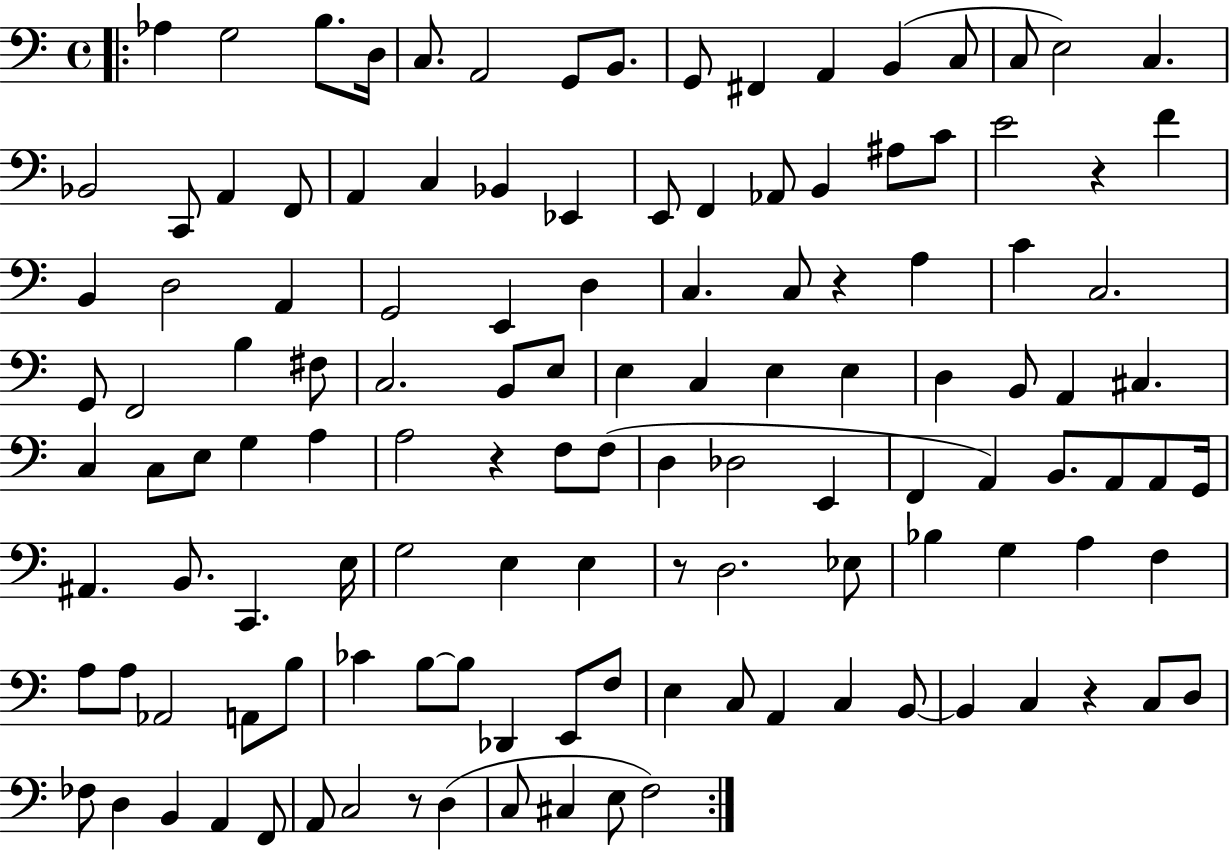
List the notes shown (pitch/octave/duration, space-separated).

Ab3/q G3/h B3/e. D3/s C3/e. A2/h G2/e B2/e. G2/e F#2/q A2/q B2/q C3/e C3/e E3/h C3/q. Bb2/h C2/e A2/q F2/e A2/q C3/q Bb2/q Eb2/q E2/e F2/q Ab2/e B2/q A#3/e C4/e E4/h R/q F4/q B2/q D3/h A2/q G2/h E2/q D3/q C3/q. C3/e R/q A3/q C4/q C3/h. G2/e F2/h B3/q F#3/e C3/h. B2/e E3/e E3/q C3/q E3/q E3/q D3/q B2/e A2/q C#3/q. C3/q C3/e E3/e G3/q A3/q A3/h R/q F3/e F3/e D3/q Db3/h E2/q F2/q A2/q B2/e. A2/e A2/e G2/s A#2/q. B2/e. C2/q. E3/s G3/h E3/q E3/q R/e D3/h. Eb3/e Bb3/q G3/q A3/q F3/q A3/e A3/e Ab2/h A2/e B3/e Cb4/q B3/e B3/e Db2/q E2/e F3/e E3/q C3/e A2/q C3/q B2/e B2/q C3/q R/q C3/e D3/e Fb3/e D3/q B2/q A2/q F2/e A2/e C3/h R/e D3/q C3/e C#3/q E3/e F3/h